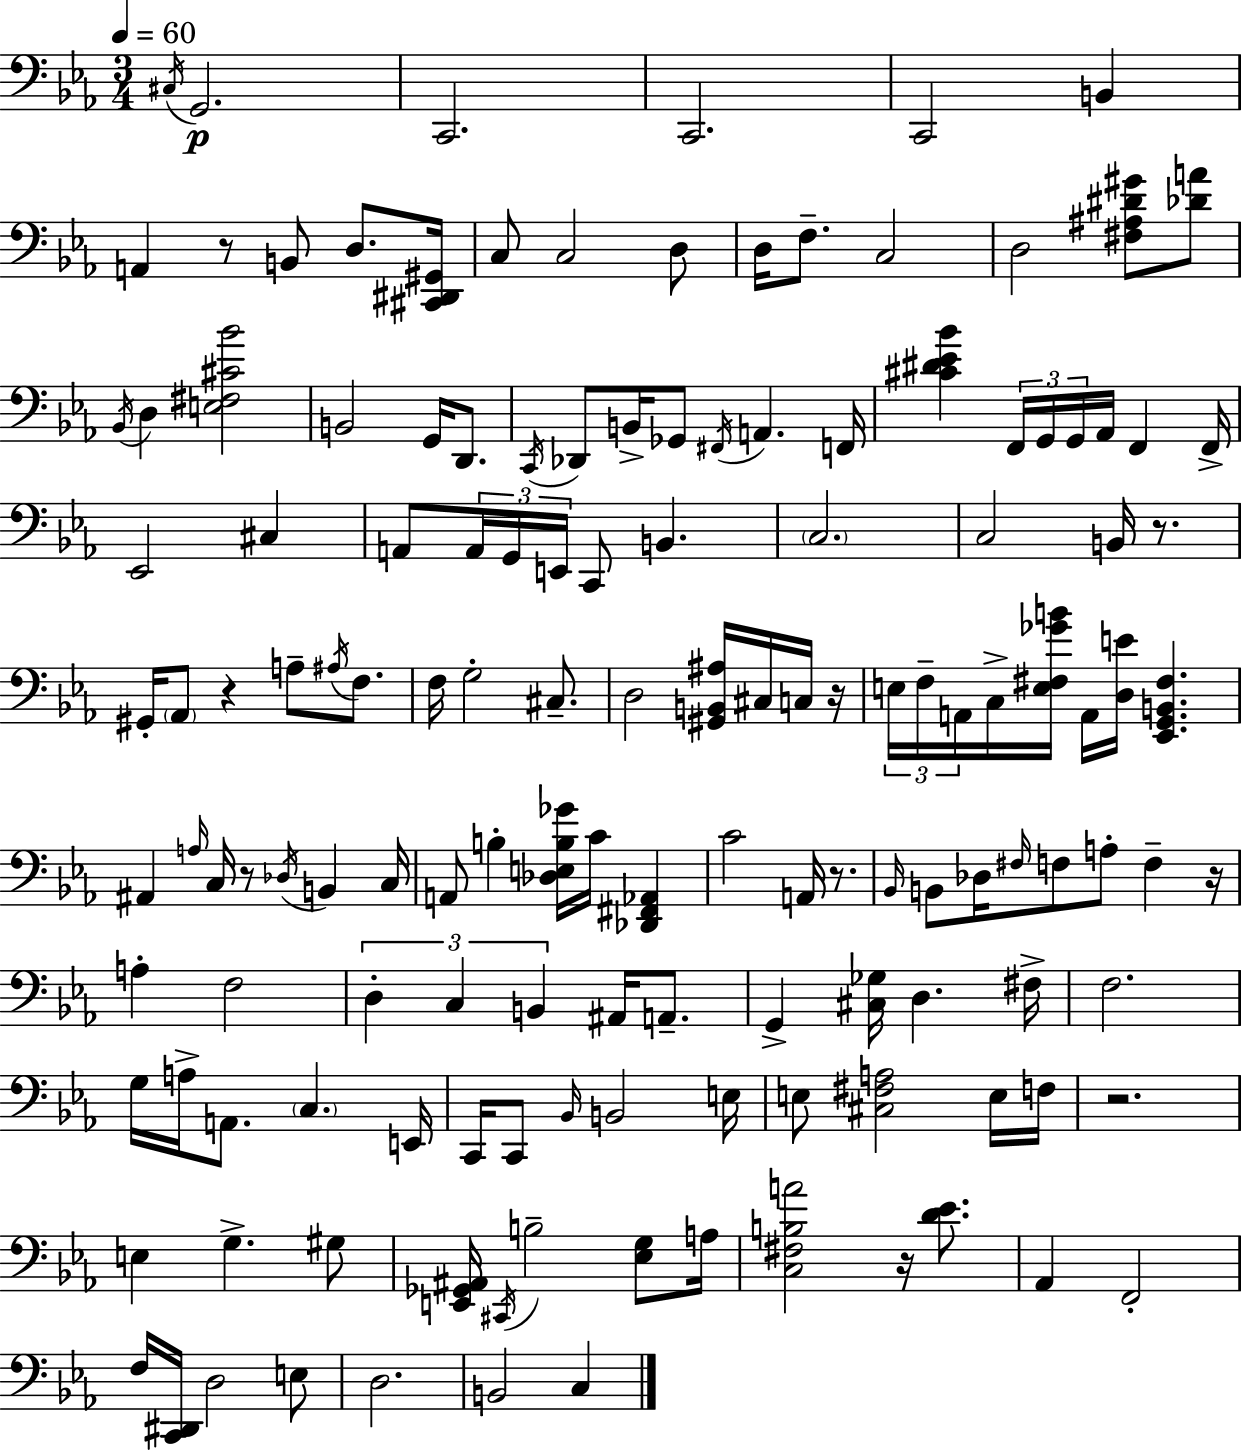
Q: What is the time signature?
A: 3/4